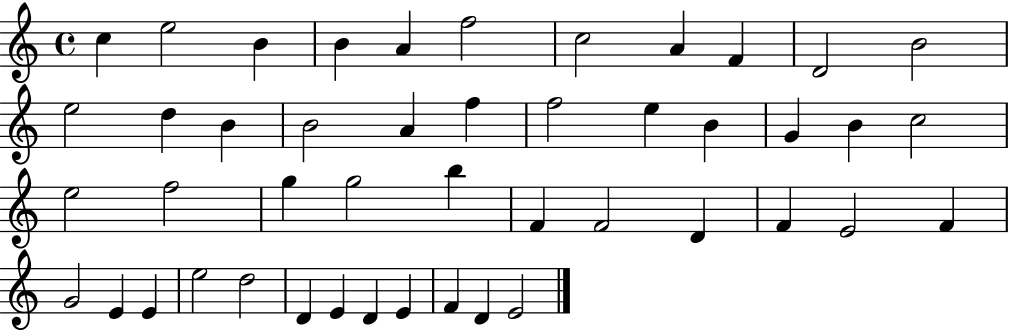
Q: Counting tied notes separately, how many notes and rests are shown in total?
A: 46